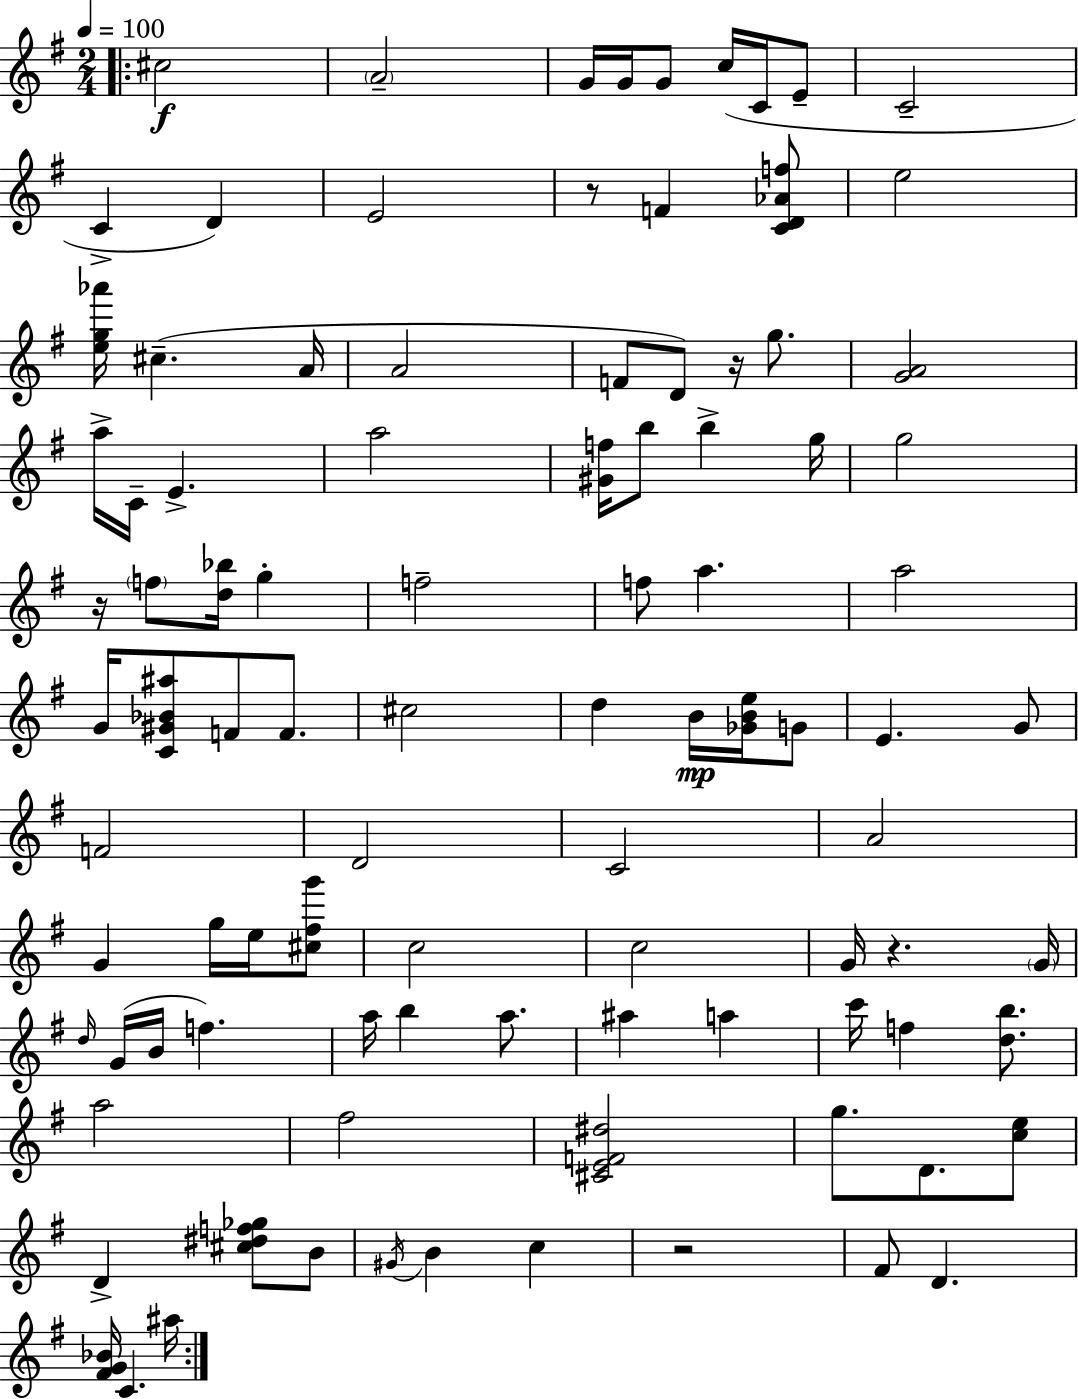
C#5/h A4/h G4/s G4/s G4/e C5/s C4/s E4/e C4/h C4/q D4/q E4/h R/e F4/q [C4,D4,Ab4,F5]/e E5/h [E5,G5,Ab6]/s C#5/q. A4/s A4/h F4/e D4/e R/s G5/e. [G4,A4]/h A5/s C4/s E4/q. A5/h [G#4,F5]/s B5/e B5/q G5/s G5/h R/s F5/e [D5,Bb5]/s G5/q F5/h F5/e A5/q. A5/h G4/s [C4,G#4,Bb4,A#5]/e F4/e F4/e. C#5/h D5/q B4/s [Gb4,B4,E5]/s G4/e E4/q. G4/e F4/h D4/h C4/h A4/h G4/q G5/s E5/s [C#5,F#5,G6]/e C5/h C5/h G4/s R/q. G4/s {D5/s} G4/s B4/s F5/q. A5/s B5/q A5/e. A#5/q A5/q C6/s F5/q [D5,B5]/e. A5/h F#5/h [C#4,E4,F4,D#5]/h G5/e. D4/e. [C5,E5]/e D4/q [C#5,D#5,F5,Gb5]/e B4/e {G#4/s} B4/q C5/q R/h F#4/e D4/q. [F#4,G4,Bb4]/s C4/q. A#5/s